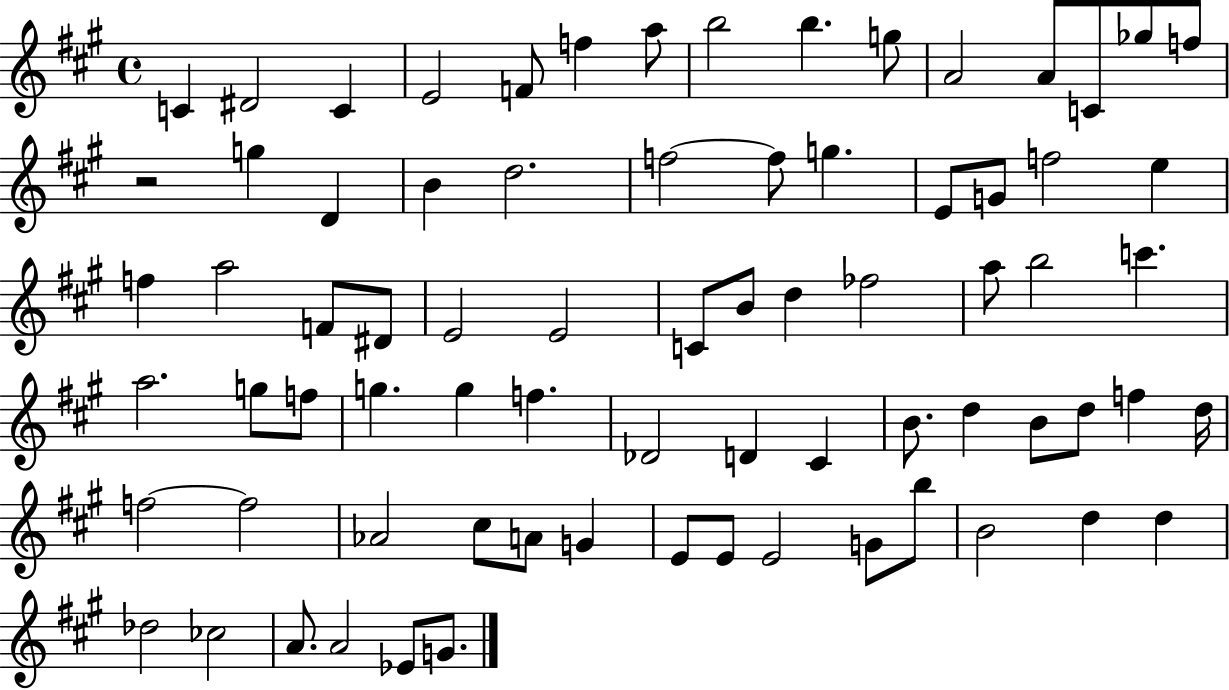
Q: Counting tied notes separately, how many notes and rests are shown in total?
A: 75